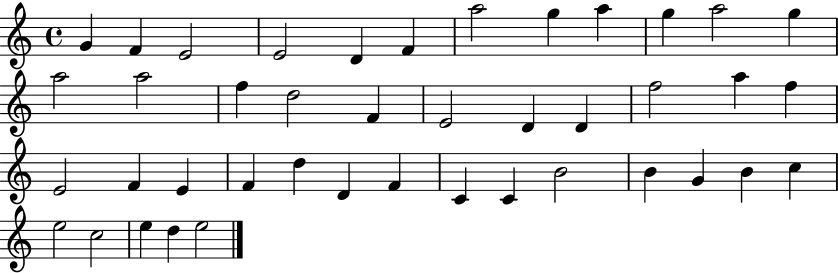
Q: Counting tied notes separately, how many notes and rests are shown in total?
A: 42